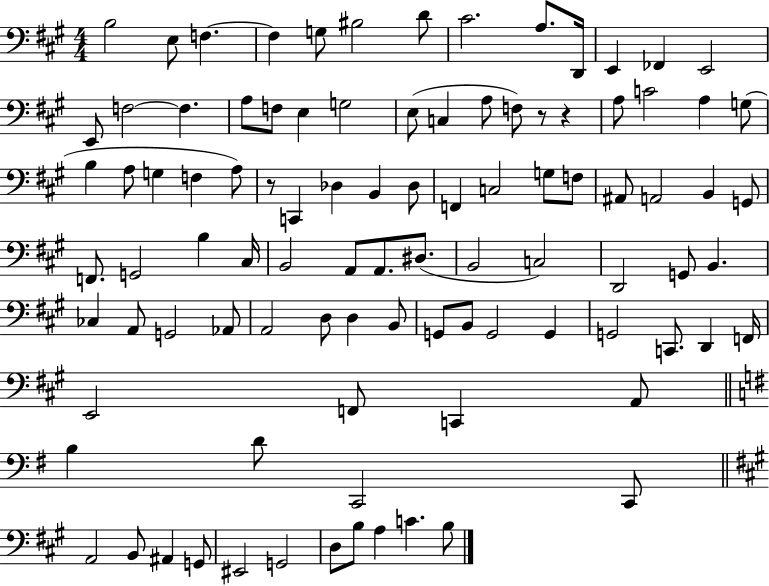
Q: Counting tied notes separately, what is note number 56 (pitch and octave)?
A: D2